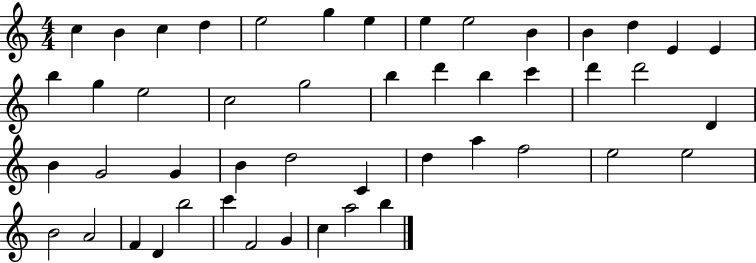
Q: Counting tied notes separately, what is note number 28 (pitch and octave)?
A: G4